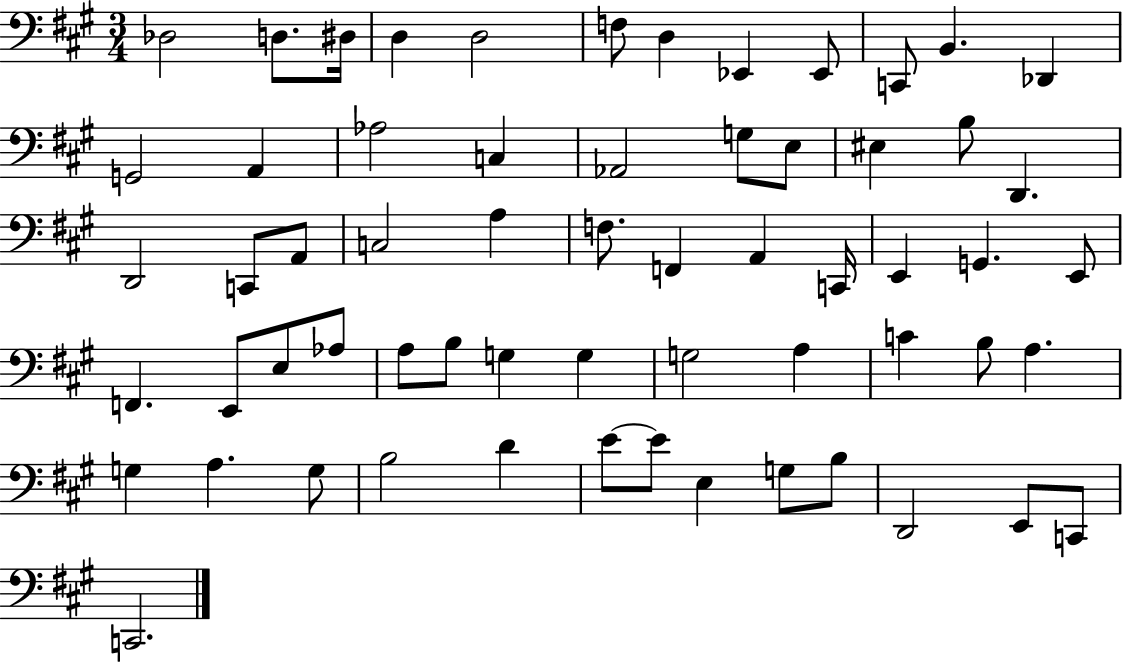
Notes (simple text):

Db3/h D3/e. D#3/s D3/q D3/h F3/e D3/q Eb2/q Eb2/e C2/e B2/q. Db2/q G2/h A2/q Ab3/h C3/q Ab2/h G3/e E3/e E#3/q B3/e D2/q. D2/h C2/e A2/e C3/h A3/q F3/e. F2/q A2/q C2/s E2/q G2/q. E2/e F2/q. E2/e E3/e Ab3/e A3/e B3/e G3/q G3/q G3/h A3/q C4/q B3/e A3/q. G3/q A3/q. G3/e B3/h D4/q E4/e E4/e E3/q G3/e B3/e D2/h E2/e C2/e C2/h.